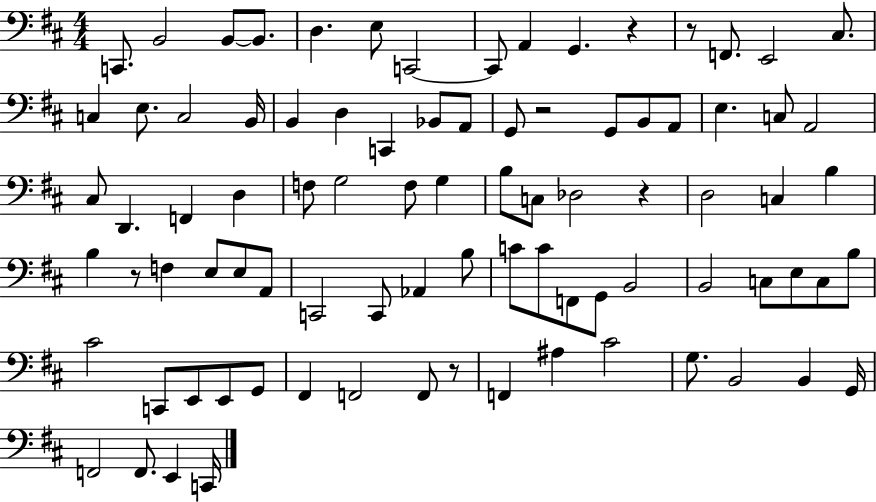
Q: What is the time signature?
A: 4/4